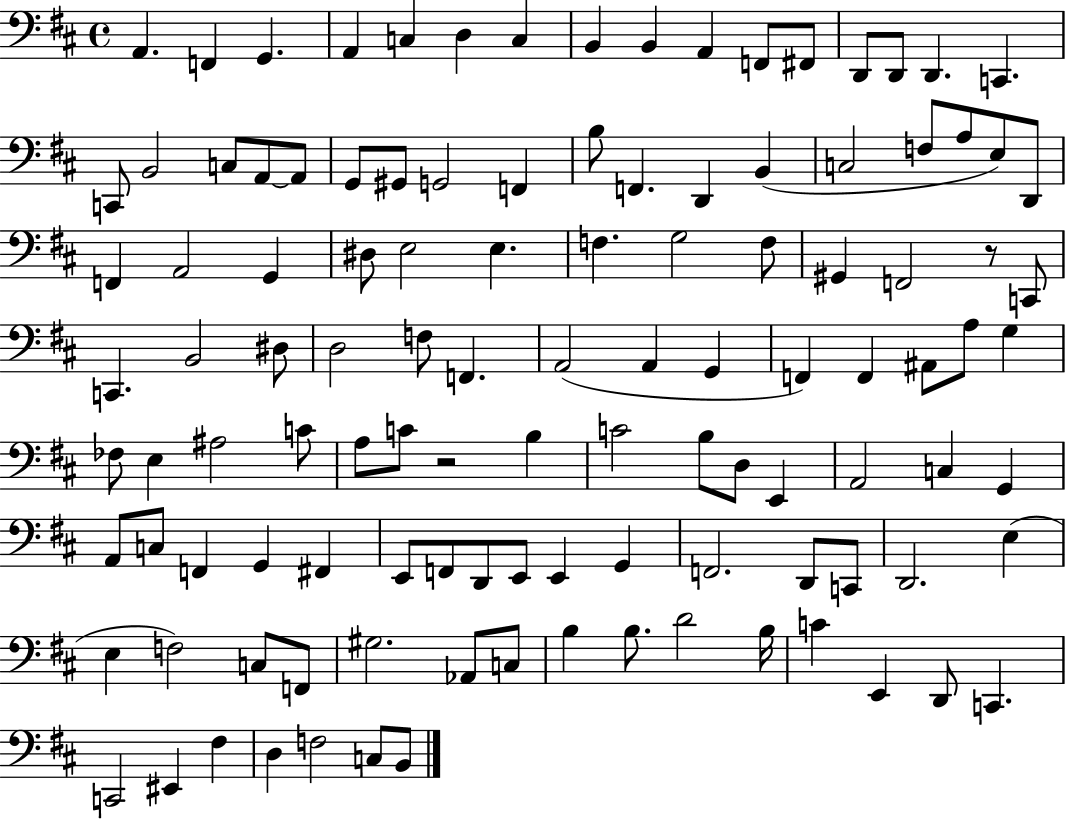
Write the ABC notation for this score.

X:1
T:
M:C
L:1/8
K:D clef=bass
A,,3 =F,,2 G,,3 | A,,2 =C,2 D,2 =C,2 | B,,2 B,,2 A,,2 =F,, ^F,, | D,, D,, D,,3 =C,,3 |
=C,, B,,4 =C, A,,- A,, | G,, ^G,, =G,,4 =F,,2 | B, =F,,3 D,,2 (B,,2 | =C,4 =F, A, E,) D,, |
=F,,2 A,,4 G,,2 | ^D, E,4 E,3 | =F,3 G,4 =F, | ^G,,2 =F,,4 z =C,, |
=C,,3 B,,4 ^D, | D,4 =F, =F,,3 | (A,,4 A,,2 G,,2 | =F,,2) =F,,2 ^A,, =A, G,2 |
_F, E,2 ^A,4 =C | A, =C z4 B,2 | =C4 B, D, E,,2 | A,,4 =C,2 G,,2 |
A,, =C, =F,,2 G,,2 ^F,,2 | E,, =F,, D,, E,, E,,2 G,,2 | =F,,6 D,, =C,, | D,,6 (E,2 |
E,2 =F,4) =C, =F,, | ^G,6 _A,, =C, | B,2 B,3/2 D4 B,/2 | =C2 E,,2 D,, =C,,3 |
=C,,4 ^E,,2 F,2 | D,2 =F,4 =C, B,, |]